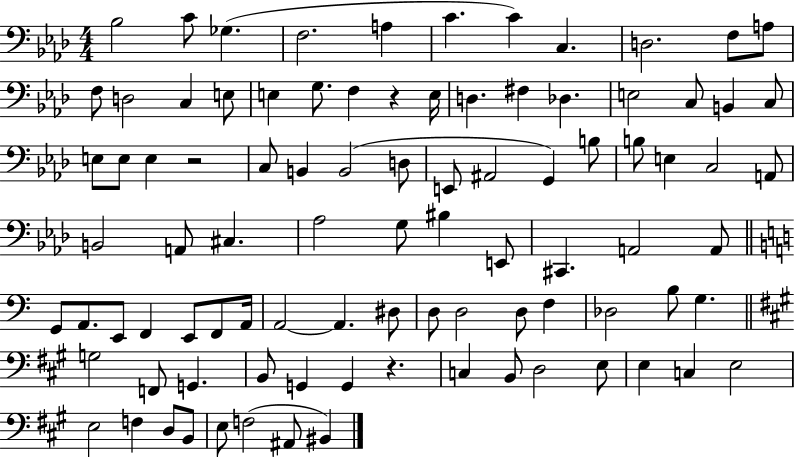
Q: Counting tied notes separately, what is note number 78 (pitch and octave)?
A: E3